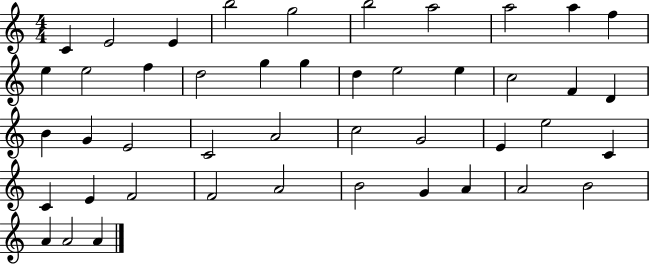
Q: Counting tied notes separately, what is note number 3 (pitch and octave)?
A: E4